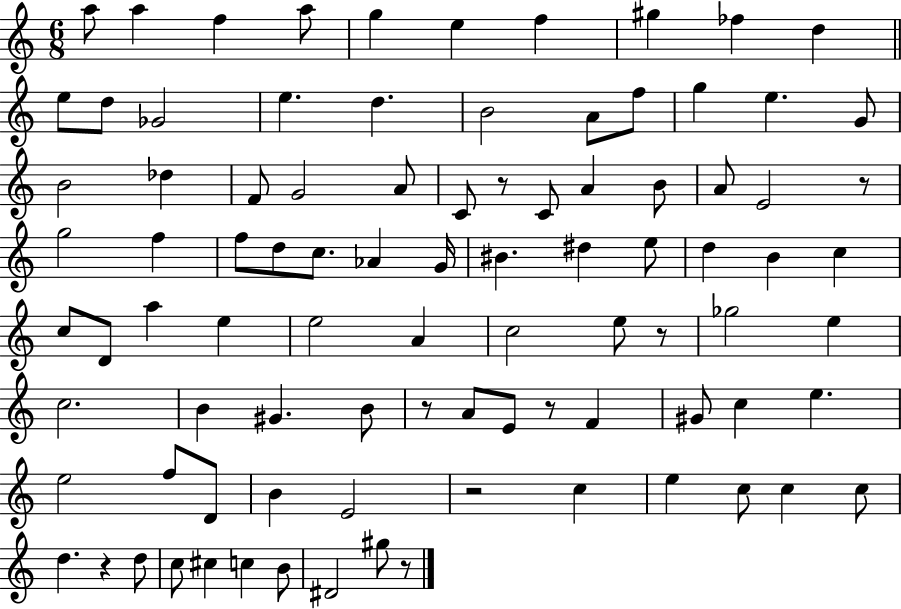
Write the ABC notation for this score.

X:1
T:
M:6/8
L:1/8
K:C
a a2 f2 a | g2 e2 f2 | ^g2 _f2 d2 ||
K:Am
e d _G4 | e3 d3 | B4 A f | g2 e3 G |
B4 _d2 | F G4 A | C z C A2 B | A E4 z |
g4 f2 | f d c3/2 _A2 G/2 | ^B3 ^d2 e | d2 B2 c2 |
c D a2 e2 | e4 A2 | c4 e z | _g4 e2 |
c6 | B2 ^G3 B | z A E z F2 | ^G c2 e3 |
e4 f D | B2 E4 | z4 c2 | e2 c c2 c |
d3 z2 d | c ^c2 =c2 B | ^D4 ^g z |]